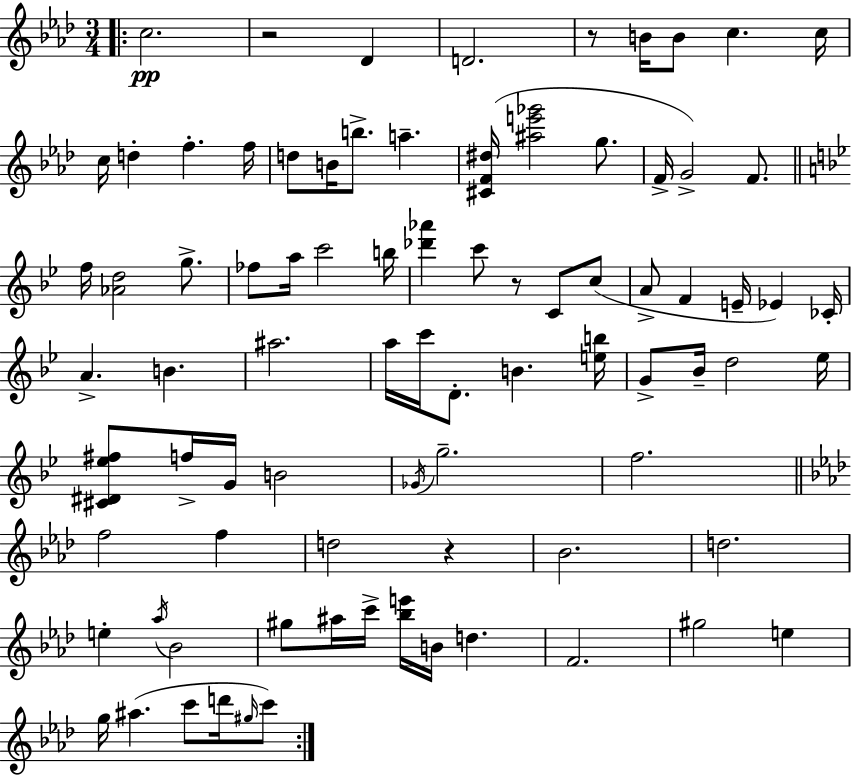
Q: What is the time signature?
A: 3/4